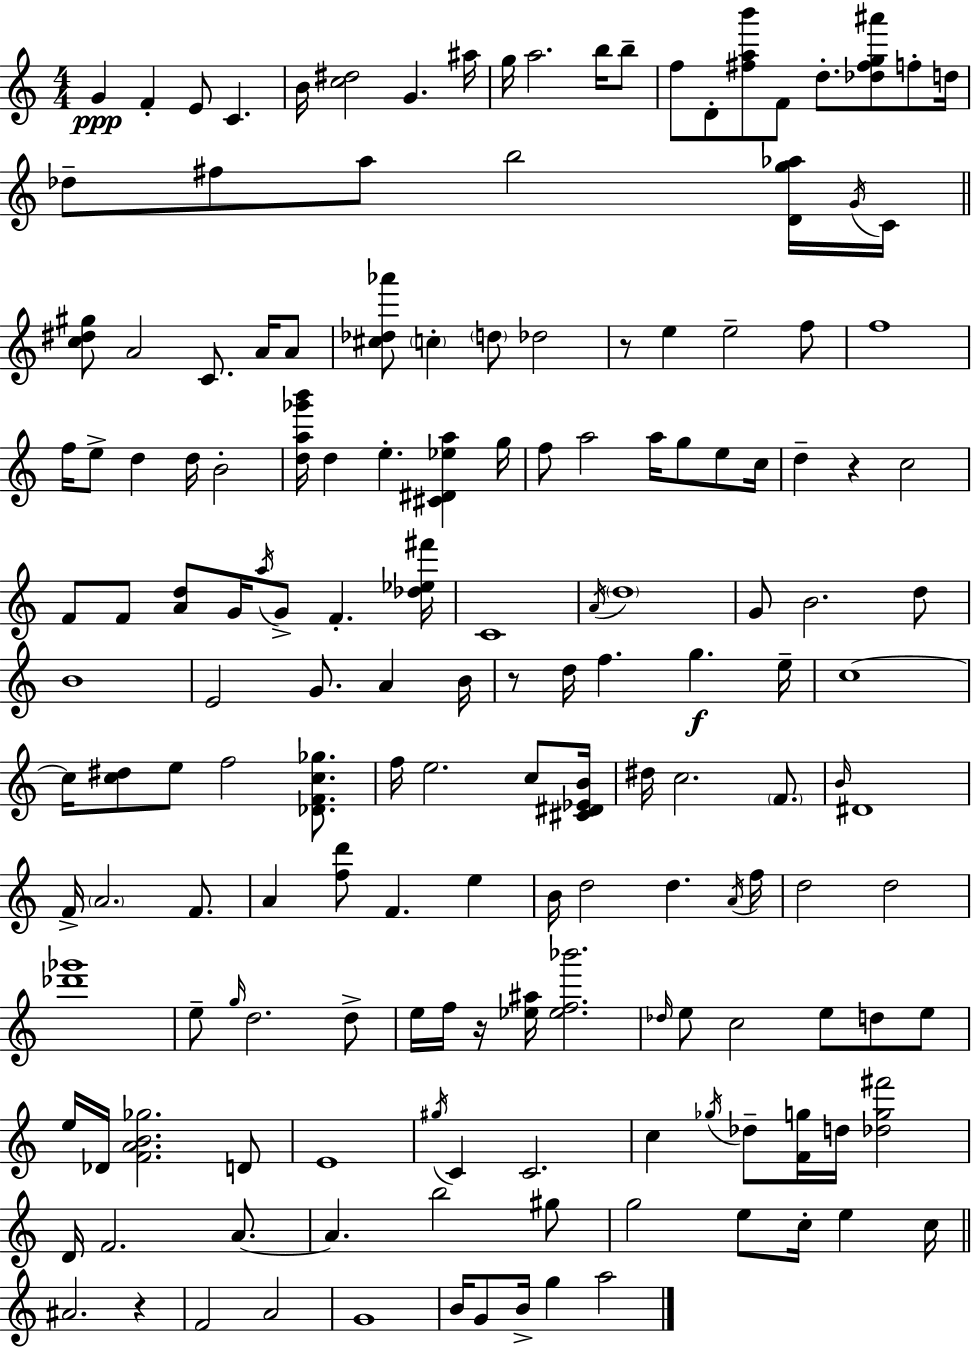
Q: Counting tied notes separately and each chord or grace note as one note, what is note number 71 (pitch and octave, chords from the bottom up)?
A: B4